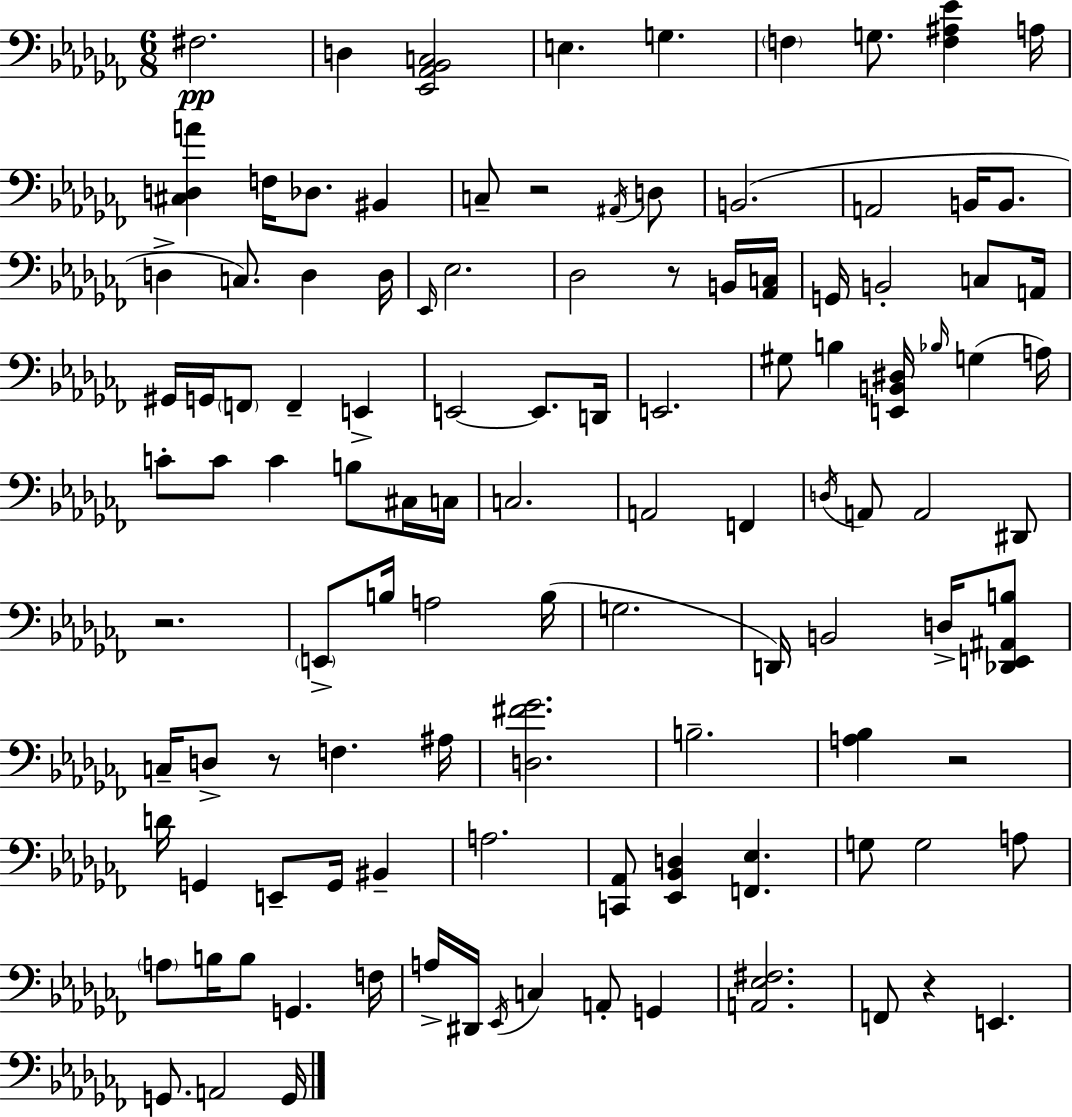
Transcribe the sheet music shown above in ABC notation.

X:1
T:
M:6/8
L:1/8
K:Abm clef=bass
!pp!^F,6 | =D,2 [E,,A,,B,,=C,]4 | =E,3 =G,3 | =F,2 =G,3/2 [=F,^A,E]2 =A,/2 |
[^C,=D,=A]2 =F,/2 _D,3/2 ^B,,2 | !tenuto!=C, z4 {/^A,,/2} =D, | (=B,,6 | =A,,4 =B,,/2 =B,,3/2 |
!accent!=D,2 =C,3/2) =D,2 =D,/2 | {E,,/2} E,6 | D,4 z =B,,/2 [A,,=C,]/2 | =G,,/2 .=B,,4 =C, =A,,/2 |
^G,,/2 =G,,/2 =F,, !tenuto!=F,,2 !accent!=E,,2 | =E,,4- =E,,3/2 =D,,/2 | =E,,6 | ^G, =B,2 [=E,,=B,,^D,]/2 {_B,/2} (=G,2 =A,/2) |
.=C =C =C2 =B, ^C,/2 =C,/2 | =C,6 | =A,,4 =F,,2 | {/=D,/2} =A,, =A,,4 ^D,, |
z6 | !accent!=E,, =B,/2 =A,4 (=B,/2 | =G,6 | =D,,/2) =B,,4 !accent!=D,/2 [_D,,=E,,^A,,=B,] |
!tenuto!=C,/2 !accent!=D, z =F,3 ^A,/2 | [=D,^FG]6 | !tenuto!=B,6 | [=A,B,]2 z4 |
=D/2 =G,,2 !tenuto!=E,, =G,,/2 !tenuto!^B,,2 | =A,6 | [=C,,A,,] [E,,B,,=D,]2 [=F,,E,]3 | =G, =G,4 =A, |
=A, =B,/2 =B, =G,,3 =F,/2 | !accent!=A,/2 ^D,,/2 {/E,,/2} =C,2 .=A,, =G,,2 | [=A,,E,^F,]6 | =F,, z2 =E,,3 |
=G,,3/2 =A,,4 =G,,/2 |]